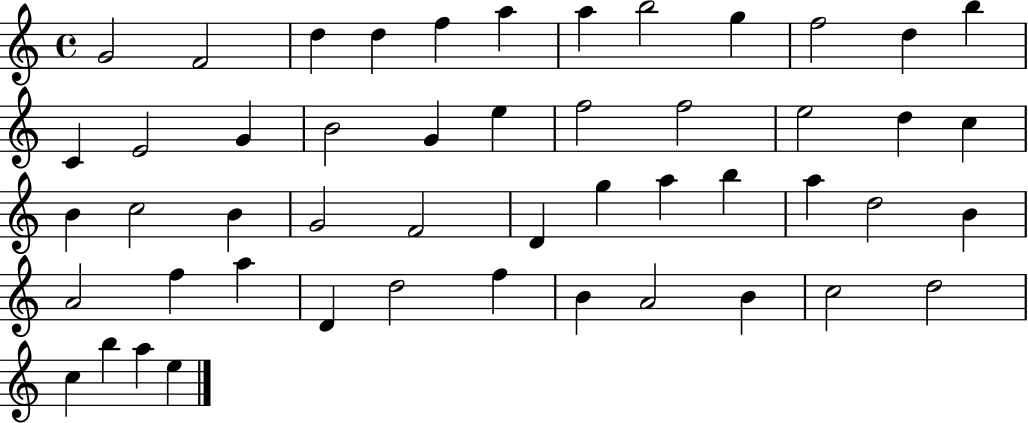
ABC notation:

X:1
T:
M:C
L:1/8
K:C
G4 F4 | d2 d2 f2 a2 | a2 b4 g2 | f4 d2 b2 |
C2 E4 G2 | B4 G2 e2 | f4 f4 | e4 d2 c2 |
B2 c4 B2 | G4 F4 | D2 g2 a2 b2 | a2 d4 B2 |
A4 f2 a2 | D2 d4 f2 | B2 A4 B2 | c4 d4 |
c2 b2 a2 e2 |]